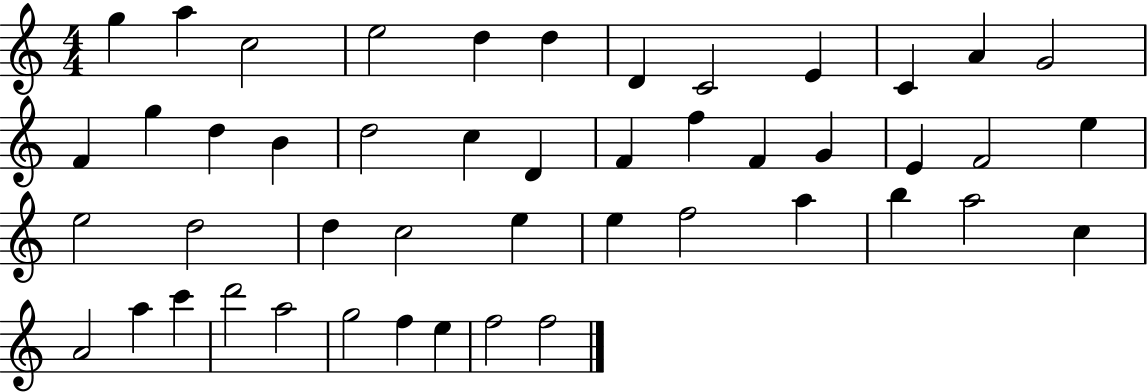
X:1
T:
M:4/4
L:1/8
K:C
g2 a2 c4 | e4 d2 d2 | D2 C4 E2 | C2 A2 G4 |
F2 g2 d2 B2 | d4 c2 D2 | F2 f2 F2 G2 | E2 F4 e2 |
e4 d4 | d2 c4 e2 | e2 f4 a2 | b2 a4 c2 |
A4 a2 c'2 | d'4 a4 | g4 f2 e2 | f4 f4 |]